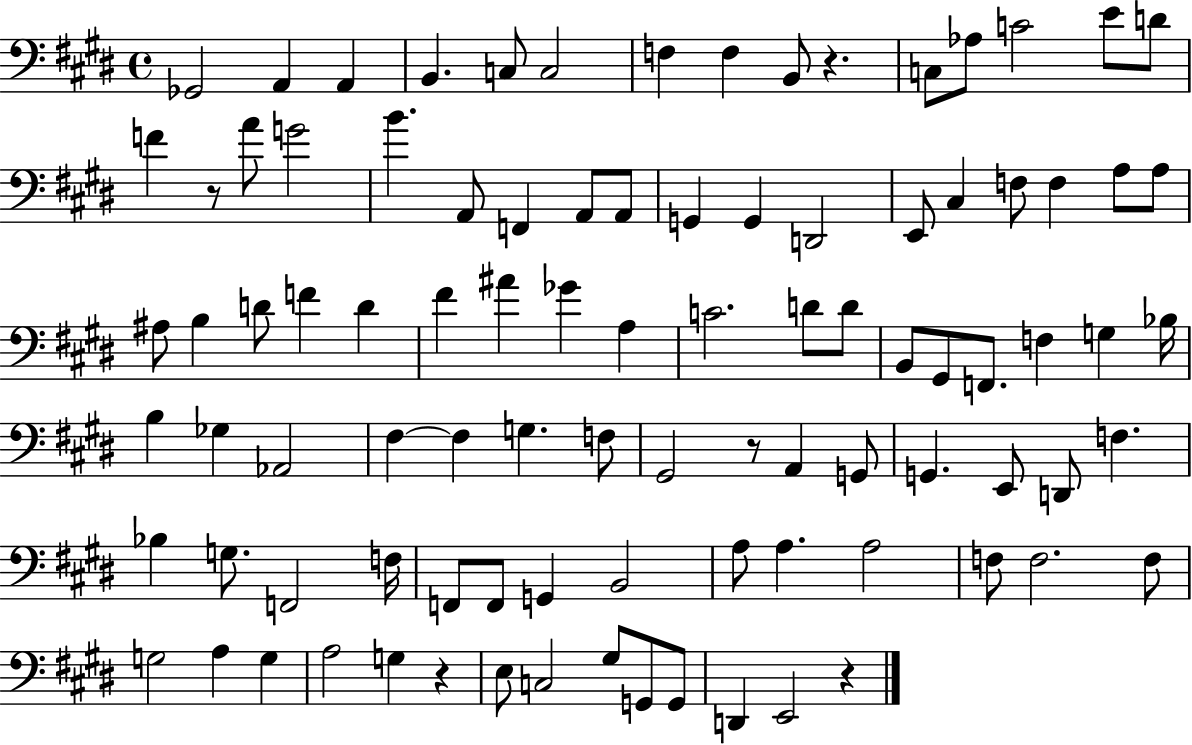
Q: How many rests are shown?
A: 5